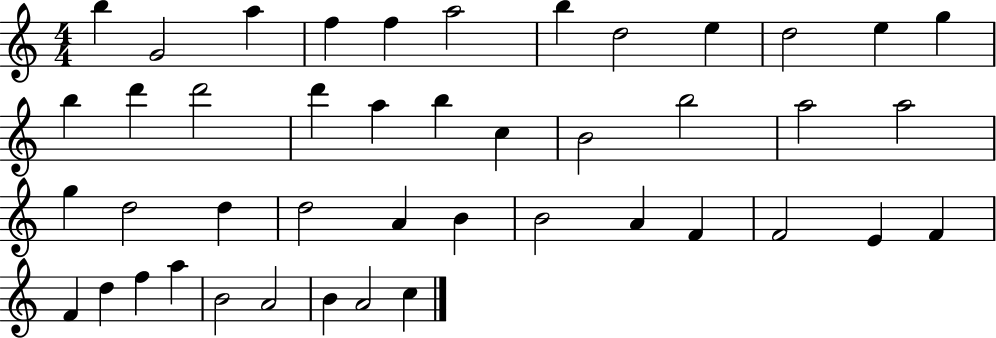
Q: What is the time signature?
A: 4/4